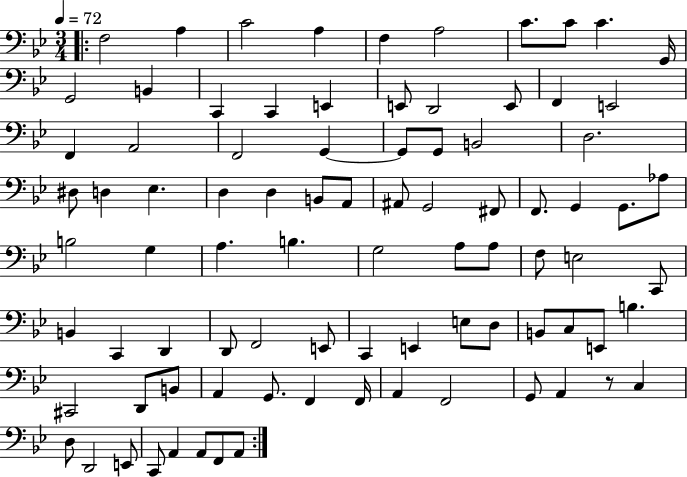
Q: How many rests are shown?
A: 1